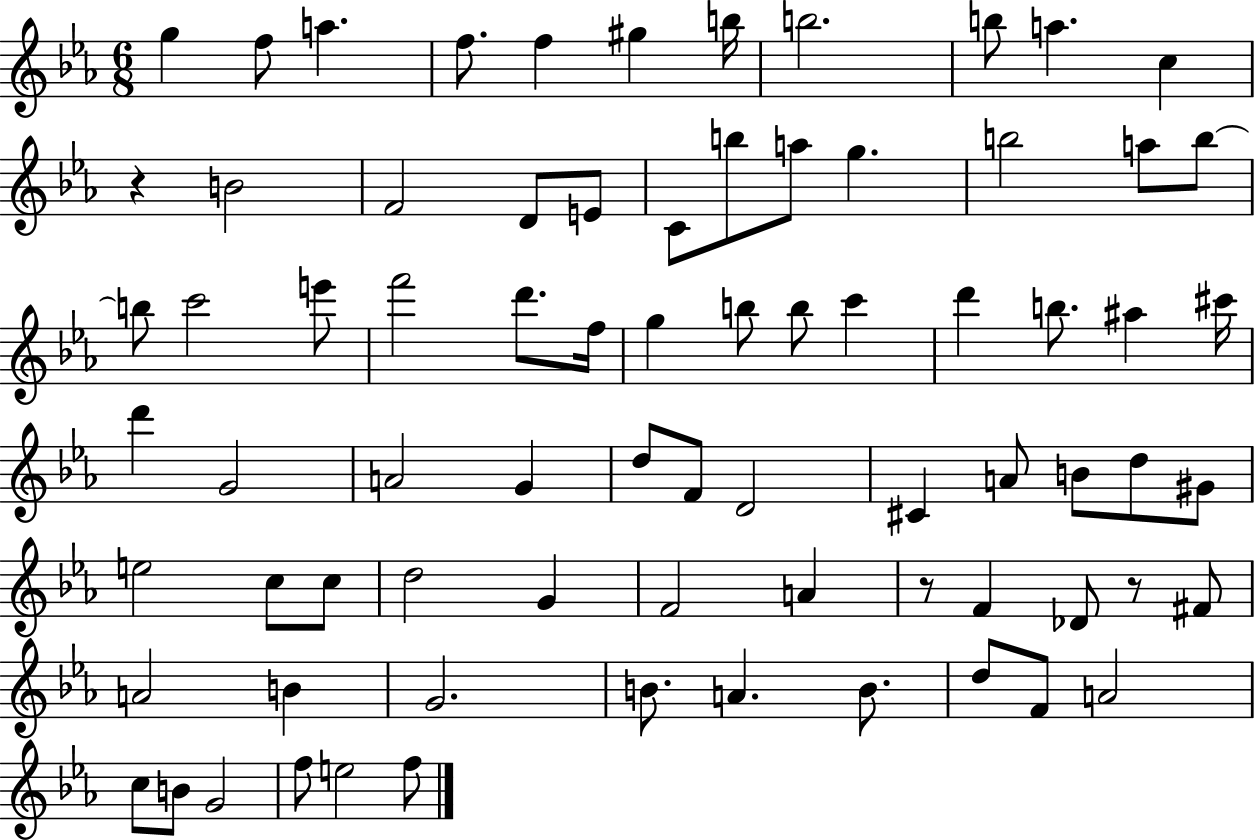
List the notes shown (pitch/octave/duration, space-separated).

G5/q F5/e A5/q. F5/e. F5/q G#5/q B5/s B5/h. B5/e A5/q. C5/q R/q B4/h F4/h D4/e E4/e C4/e B5/e A5/e G5/q. B5/h A5/e B5/e B5/e C6/h E6/e F6/h D6/e. F5/s G5/q B5/e B5/e C6/q D6/q B5/e. A#5/q C#6/s D6/q G4/h A4/h G4/q D5/e F4/e D4/h C#4/q A4/e B4/e D5/e G#4/e E5/h C5/e C5/e D5/h G4/q F4/h A4/q R/e F4/q Db4/e R/e F#4/e A4/h B4/q G4/h. B4/e. A4/q. B4/e. D5/e F4/e A4/h C5/e B4/e G4/h F5/e E5/h F5/e